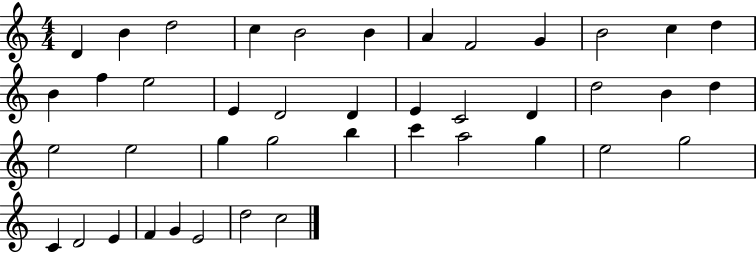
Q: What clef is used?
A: treble